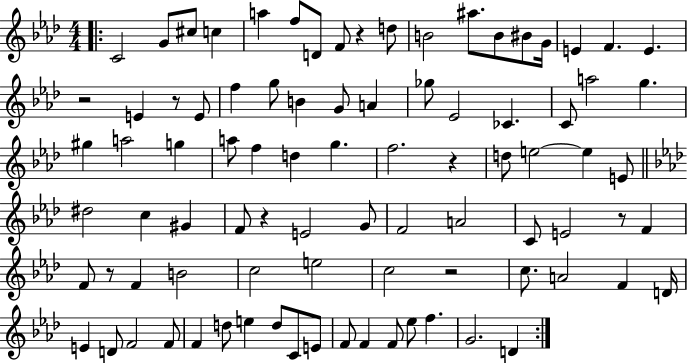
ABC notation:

X:1
T:
M:4/4
L:1/8
K:Ab
|: C4 G ^c =c2 | =a2 f =D F z2 =d | =B4 ^a3/2 =B ^B G/2 | =E2 F3 =E3 |
z4 =E2 z =E | f2 g =B2 G =A2 | _g E4 _C3 | C =a4 g3 |
^g2 =a4 =g2 | =a f2 =d2 g3 | f6 z2 | =d =e4- =e2 =E ||
K:Ab
^d4 c2 ^G2 | F z2 =E4 G | F4 =A4 | C =E4 z F2 |
F z F2 =B4 | c4 =e4 | c4 z4 | c3/2 =A4 F2 =D/2 |
=E2 =D F4 F | F2 =d =e2 =d C =E | F F2 F e f3 | G6 =D2 :|